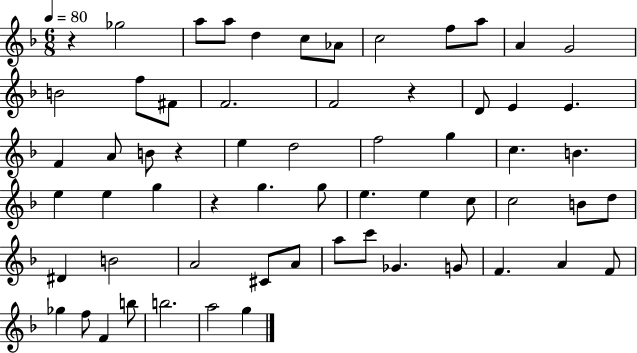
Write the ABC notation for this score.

X:1
T:
M:6/8
L:1/8
Q:1/4=80
K:F
z2 _g4 | a a d2 c _A | c4 f a | A2 G4 |
=B4 f ^F | F6 | F4 z2 | D E2 E3 |
F2 A =B z2 | e2 d4 | f4 g2 | c3 =B3 |
e2 e2 g2 | z2 g3 g | e3 e2 c | c4 =B d |
^D2 =B4 | A4 ^C A | a c' _G3 =G | F3 A2 F |
_g2 f F2 =b | =b6 | a4 g2 |]